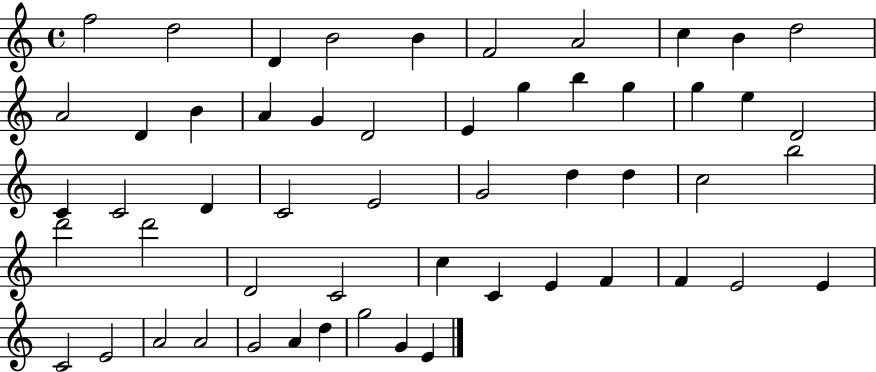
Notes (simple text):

F5/h D5/h D4/q B4/h B4/q F4/h A4/h C5/q B4/q D5/h A4/h D4/q B4/q A4/q G4/q D4/h E4/q G5/q B5/q G5/q G5/q E5/q D4/h C4/q C4/h D4/q C4/h E4/h G4/h D5/q D5/q C5/h B5/h D6/h D6/h D4/h C4/h C5/q C4/q E4/q F4/q F4/q E4/h E4/q C4/h E4/h A4/h A4/h G4/h A4/q D5/q G5/h G4/q E4/q